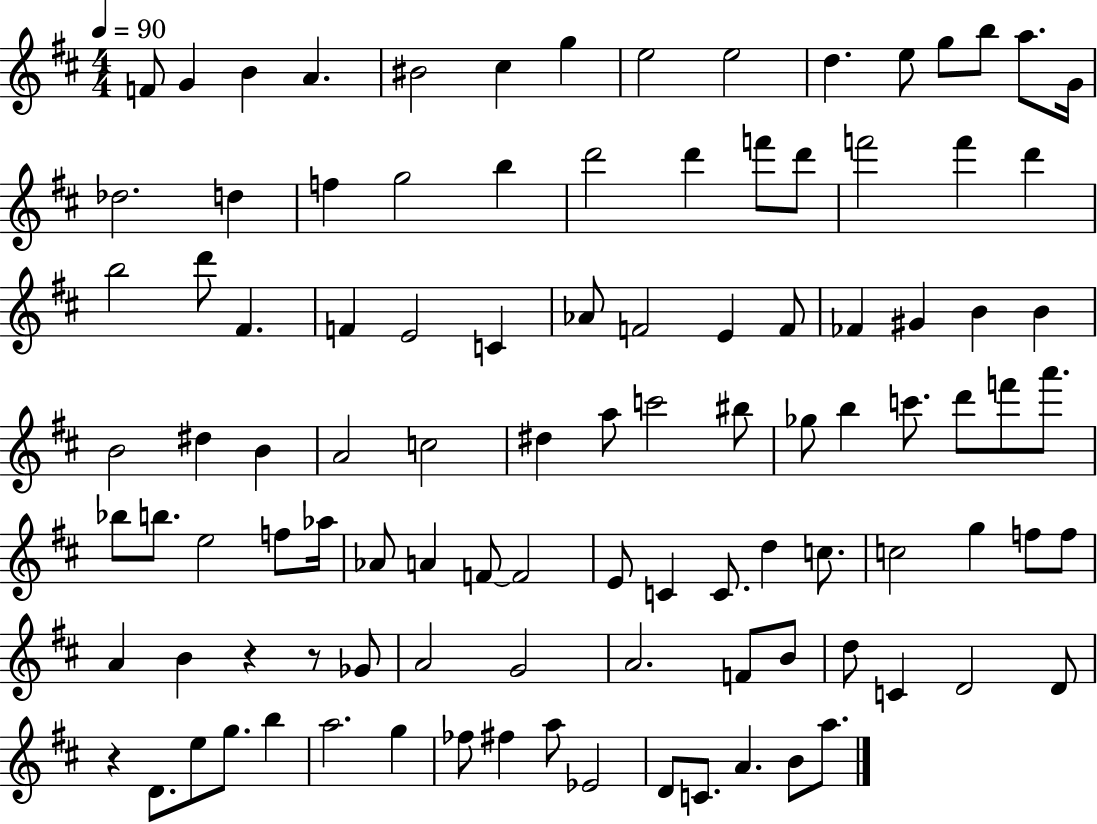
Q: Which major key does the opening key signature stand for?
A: D major